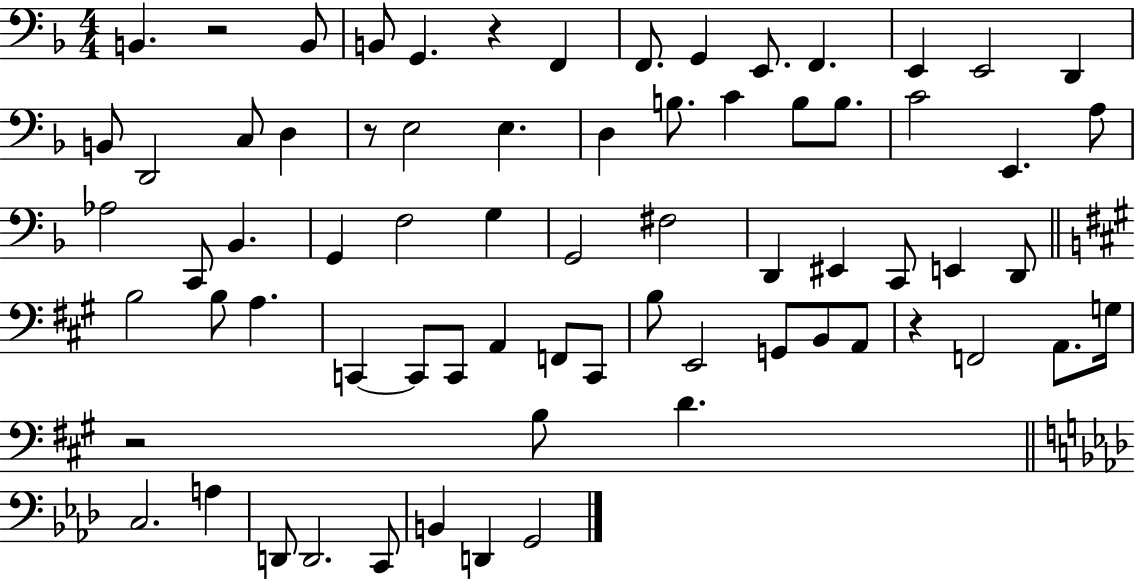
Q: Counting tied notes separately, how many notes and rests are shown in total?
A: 71